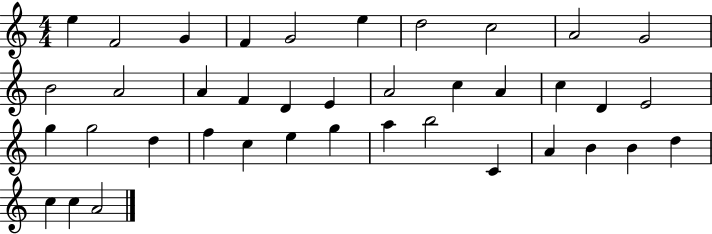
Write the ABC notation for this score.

X:1
T:
M:4/4
L:1/8
K:C
e2 F4 G2 | F2 G4 e2 | d4 c4 | A4 G4 |
B4 A4 | A2 F2 D2 E2 | A4 c2 A2 | c2 D2 E4 |
g2 g4 d2 | f2 c2 e2 g2 | a2 b4 C2 | A2 B2 B2 d2 |
c2 c2 A4 |]